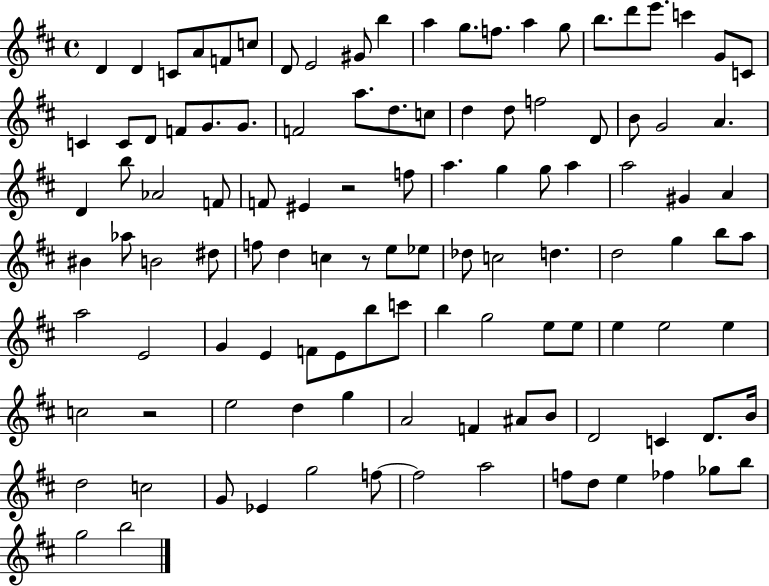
{
  \clef treble
  \time 4/4
  \defaultTimeSignature
  \key d \major
  d'4 d'4 c'8 a'8 f'8 c''8 | d'8 e'2 gis'8 b''4 | a''4 g''8. f''8. a''4 g''8 | b''8. d'''8 e'''8. c'''4 g'8 c'8 | \break c'4 c'8 d'8 f'8 g'8. g'8. | f'2 a''8. d''8. c''8 | d''4 d''8 f''2 d'8 | b'8 g'2 a'4. | \break d'4 b''8 aes'2 f'8 | f'8 eis'4 r2 f''8 | a''4. g''4 g''8 a''4 | a''2 gis'4 a'4 | \break bis'4 aes''8 b'2 dis''8 | f''8 d''4 c''4 r8 e''8 ees''8 | des''8 c''2 d''4. | d''2 g''4 b''8 a''8 | \break a''2 e'2 | g'4 e'4 f'8 e'8 b''8 c'''8 | b''4 g''2 e''8 e''8 | e''4 e''2 e''4 | \break c''2 r2 | e''2 d''4 g''4 | a'2 f'4 ais'8 b'8 | d'2 c'4 d'8. b'16 | \break d''2 c''2 | g'8 ees'4 g''2 f''8~ | f''2 a''2 | f''8 d''8 e''4 fes''4 ges''8 b''8 | \break g''2 b''2 | \bar "|."
}